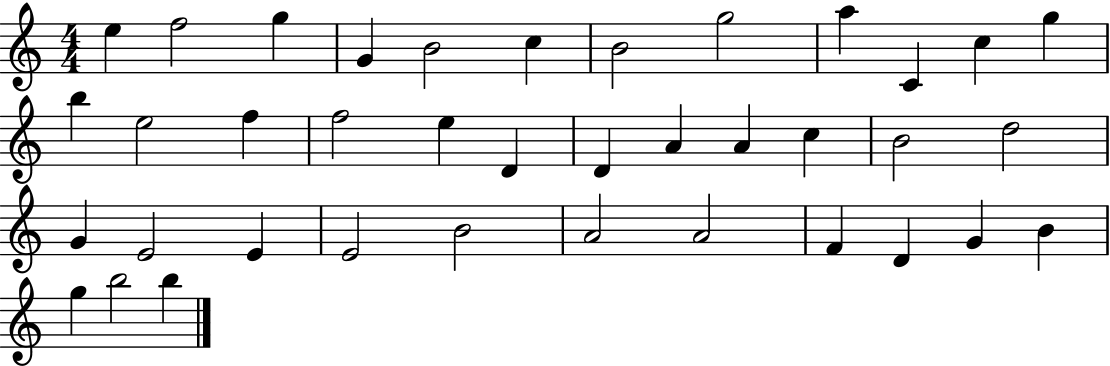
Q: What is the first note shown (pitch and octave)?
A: E5